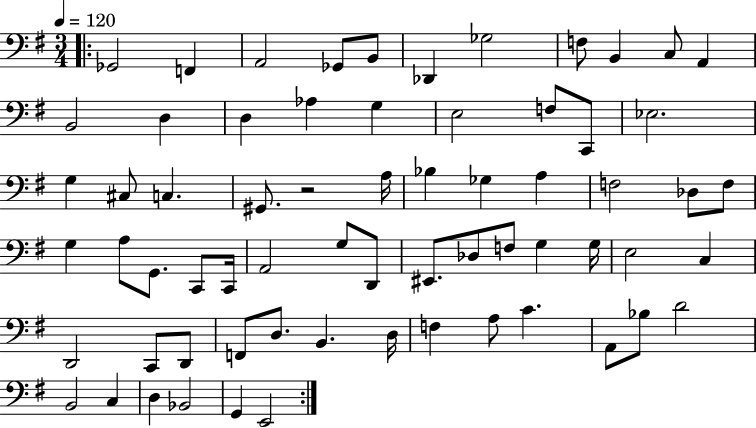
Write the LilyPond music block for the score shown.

{
  \clef bass
  \numericTimeSignature
  \time 3/4
  \key g \major
  \tempo 4 = 120
  \repeat volta 2 { \bar ".|:" ges,2 f,4 | a,2 ges,8 b,8 | des,4 ges2 | f8 b,4 c8 a,4 | \break b,2 d4 | d4 aes4 g4 | e2 f8 c,8 | ees2. | \break g4 cis8 c4. | gis,8. r2 a16 | bes4 ges4 a4 | f2 des8 f8 | \break g4 a8 g,8. c,8 c,16 | a,2 g8 d,8 | eis,8. des8 f8 g4 g16 | e2 c4 | \break d,2 c,8 d,8 | f,8 d8. b,4. d16 | f4 a8 c'4. | a,8 bes8 d'2 | \break b,2 c4 | d4 bes,2 | g,4 e,2 | }
}